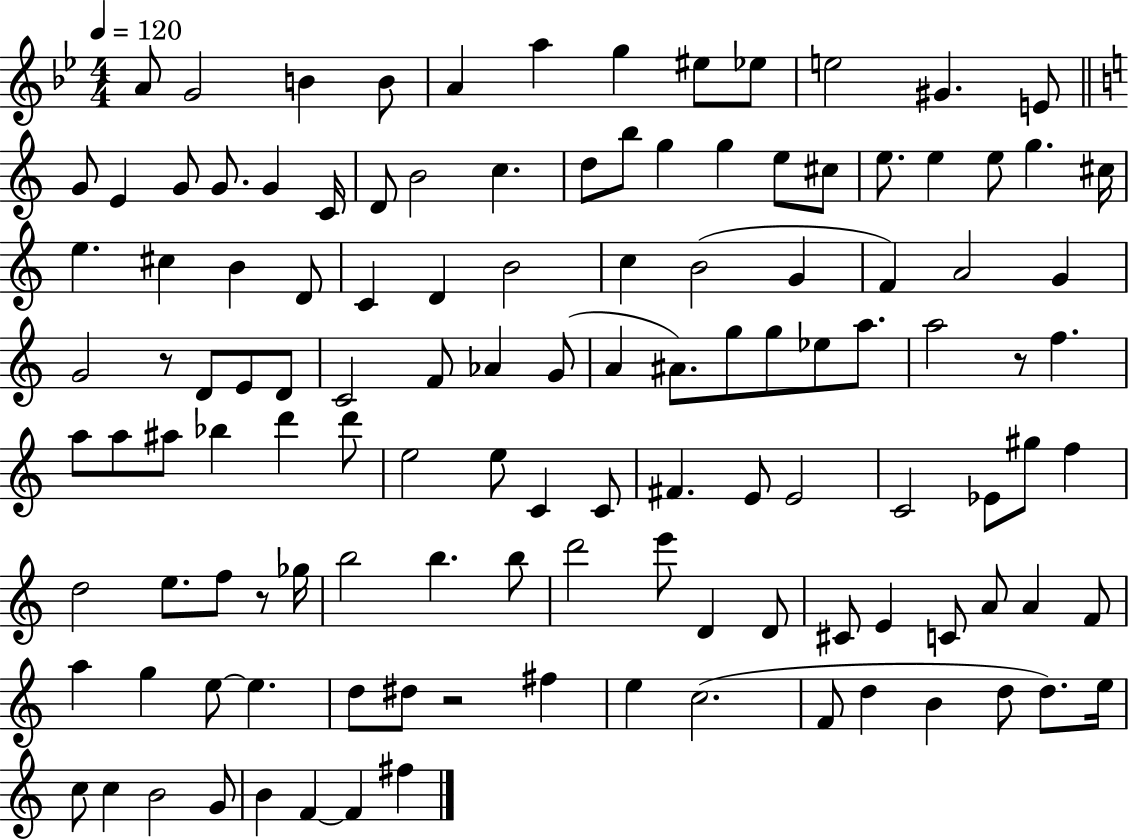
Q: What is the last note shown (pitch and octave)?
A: F#5